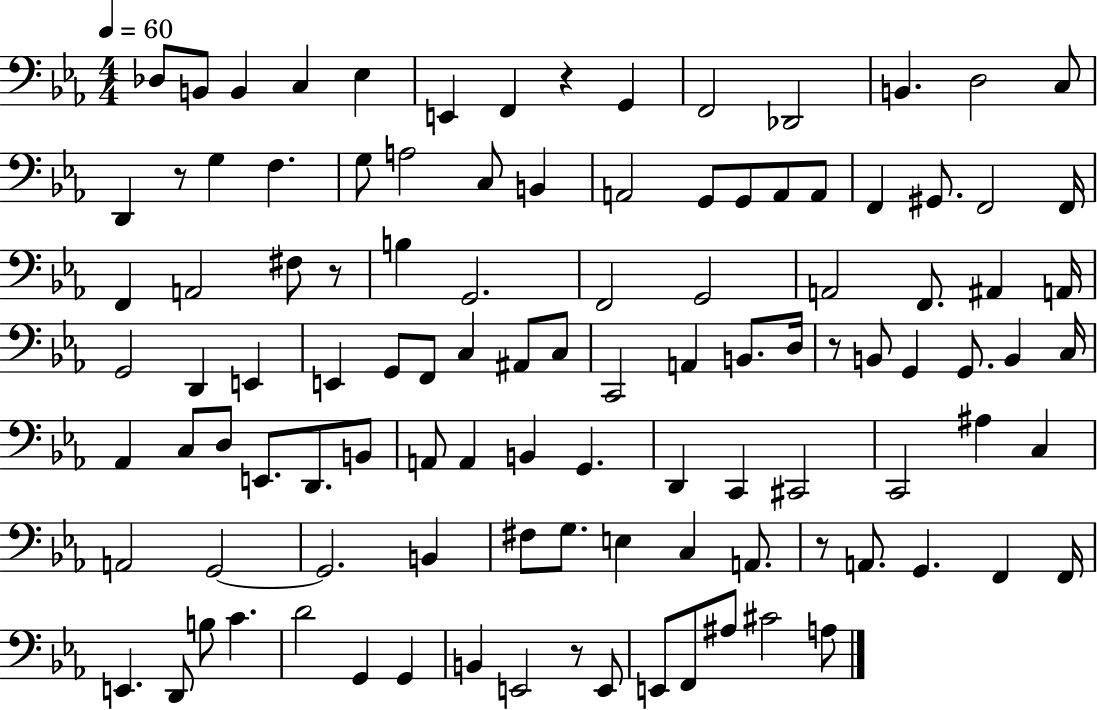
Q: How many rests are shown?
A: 6